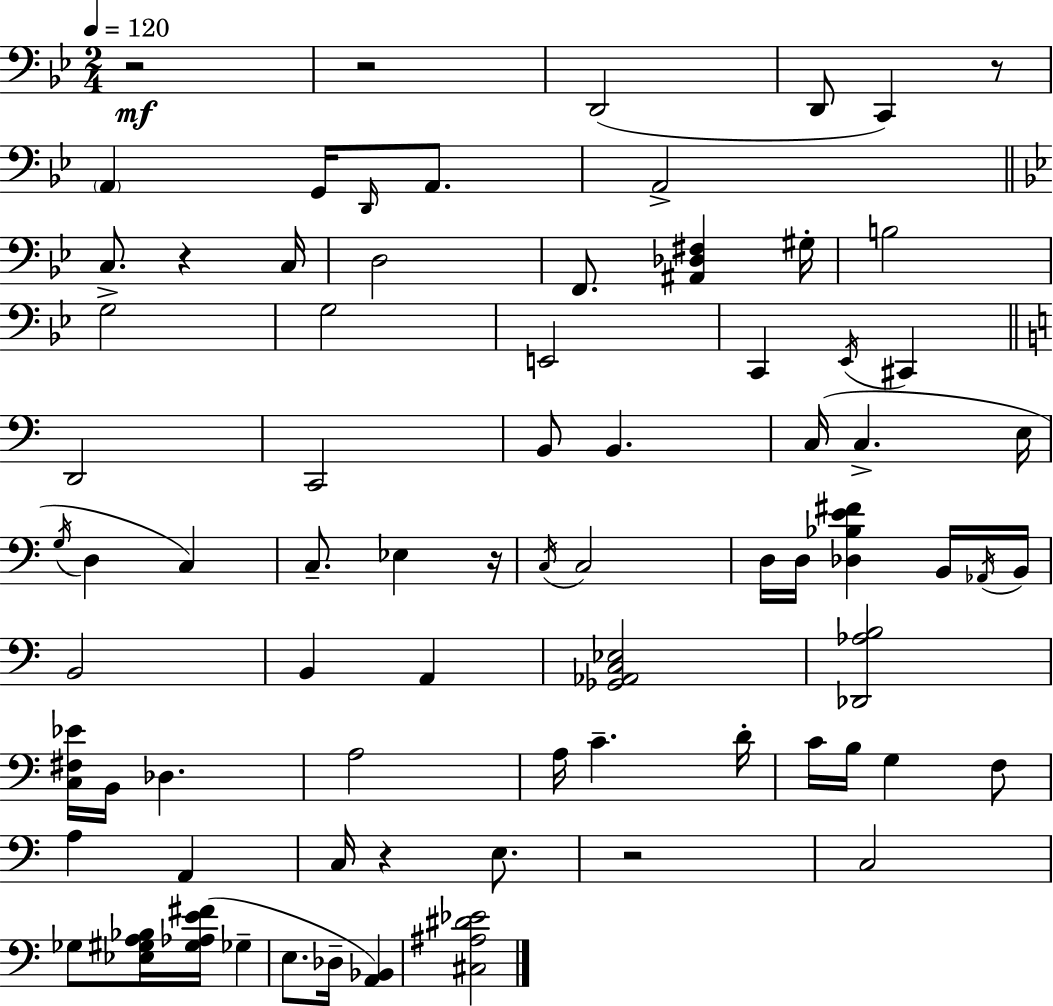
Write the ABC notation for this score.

X:1
T:
M:2/4
L:1/8
Q:1/4=120
K:Bb clef=bass
!mf!z4 | z4 | (D,,4 | D,, C,,2) z |
A,,2 G,,/2 {D,,/2} A,,3/2 | !accent!A,,4 ||
K:Bb clef=bass
!accent!C,3/2 z2 C,/2 | D,4 | F,,3/2 [^A,,_D,^F,]2 .^G,/2 | =B,4 |
G,4 | G,4 | =E,,4 | C,,2 {/E,,/2} ^C,,2 ||
K:C clef=bass
D,,4 | C,,4 | B,, B,,3 | (C,/2 !accent!C,3 E,/2 |
{/G,/2} D,2 C,2) | !tenuto!C,3/2 _E,2 z/2 | {/C,/2} C,4 | D,/2 D,/2 [_D,_B,E^F]2 =B,,/2 {/_A,,/2} =B,,/2 |
B,,4 | B,,2 A,,2 | [_G,,_A,,C,_E,]4 | [_D,,_A,B,]4 |
[C,^F,_E]/2 B,,/2 _D,3 | A,4 | A,/2 !tenuto!C3 .D/2 | C/2 B,/2 G,2 F, |
A,2 A,,2 | C,/2 z2 E,3/2 | z4 | C,4 |
_G, [_E,^G,A,_B,]/2 ([^G,_A,=E^F]/2 !tenuto!_G,2 | E,3/2 !tenuto!_D,/2 [A,,_B,,]2) | [^C,^A,^D_E]4 |]